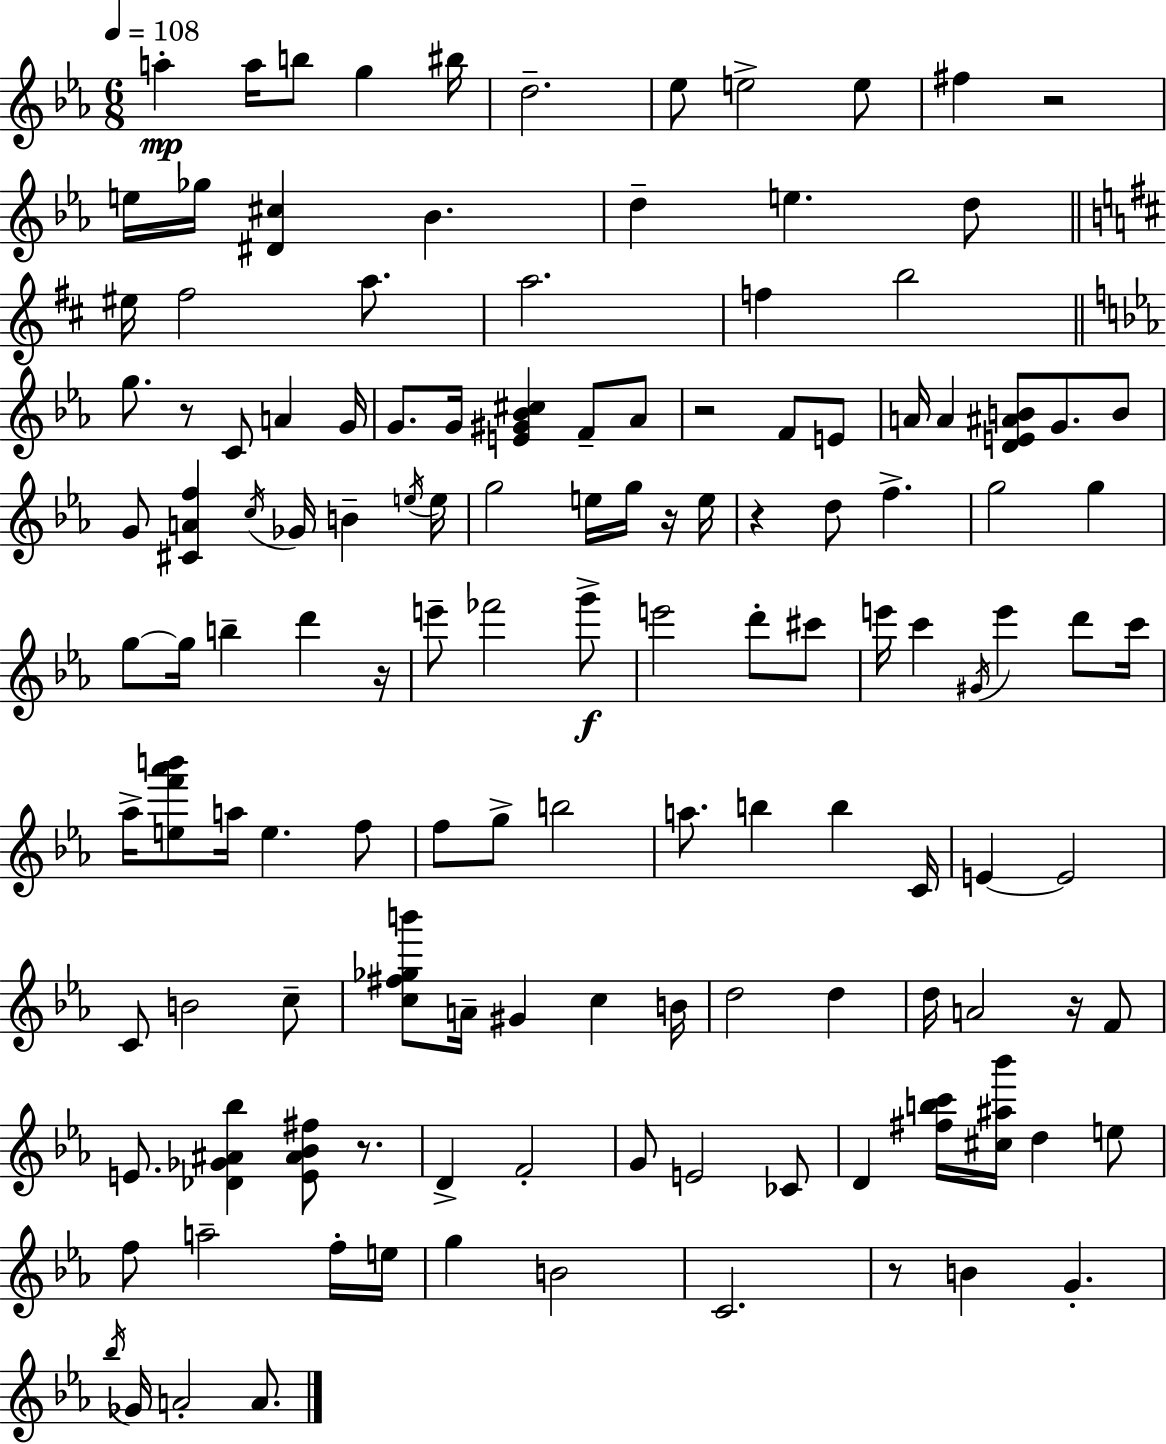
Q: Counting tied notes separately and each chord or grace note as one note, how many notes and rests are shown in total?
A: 132